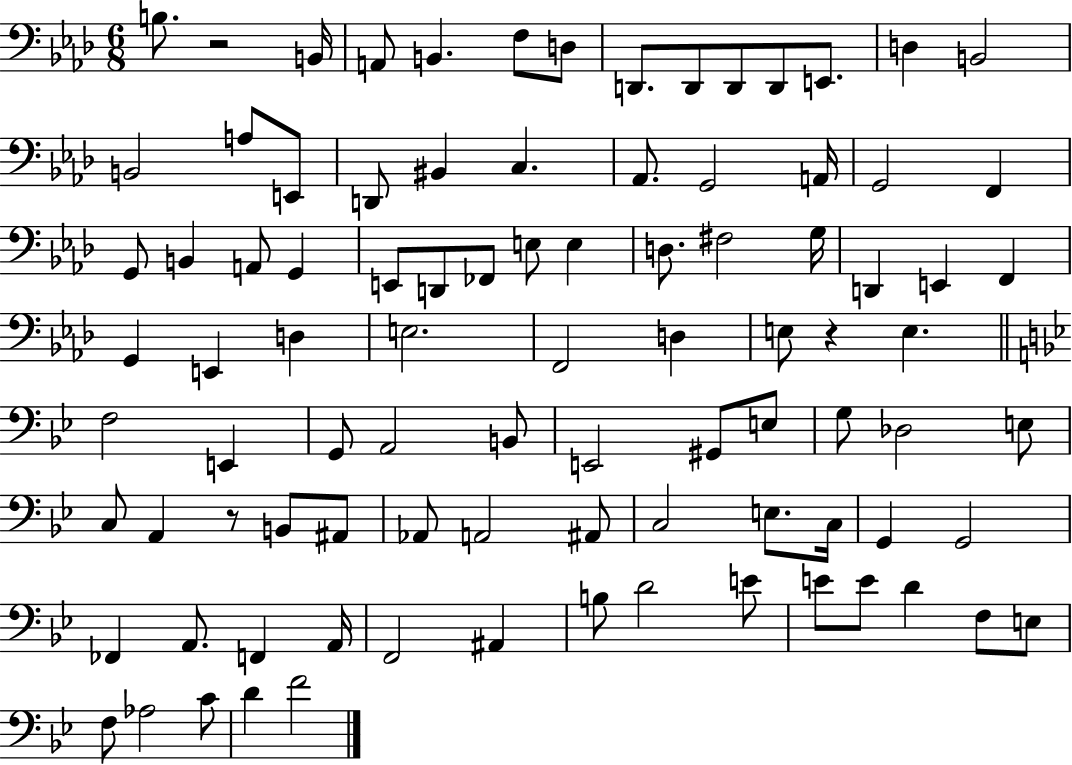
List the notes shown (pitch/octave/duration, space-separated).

B3/e. R/h B2/s A2/e B2/q. F3/e D3/e D2/e. D2/e D2/e D2/e E2/e. D3/q B2/h B2/h A3/e E2/e D2/e B#2/q C3/q. Ab2/e. G2/h A2/s G2/h F2/q G2/e B2/q A2/e G2/q E2/e D2/e Fb2/e E3/e E3/q D3/e. F#3/h G3/s D2/q E2/q F2/q G2/q E2/q D3/q E3/h. F2/h D3/q E3/e R/q E3/q. F3/h E2/q G2/e A2/h B2/e E2/h G#2/e E3/e G3/e Db3/h E3/e C3/e A2/q R/e B2/e A#2/e Ab2/e A2/h A#2/e C3/h E3/e. C3/s G2/q G2/h Fb2/q A2/e. F2/q A2/s F2/h A#2/q B3/e D4/h E4/e E4/e E4/e D4/q F3/e E3/e F3/e Ab3/h C4/e D4/q F4/h